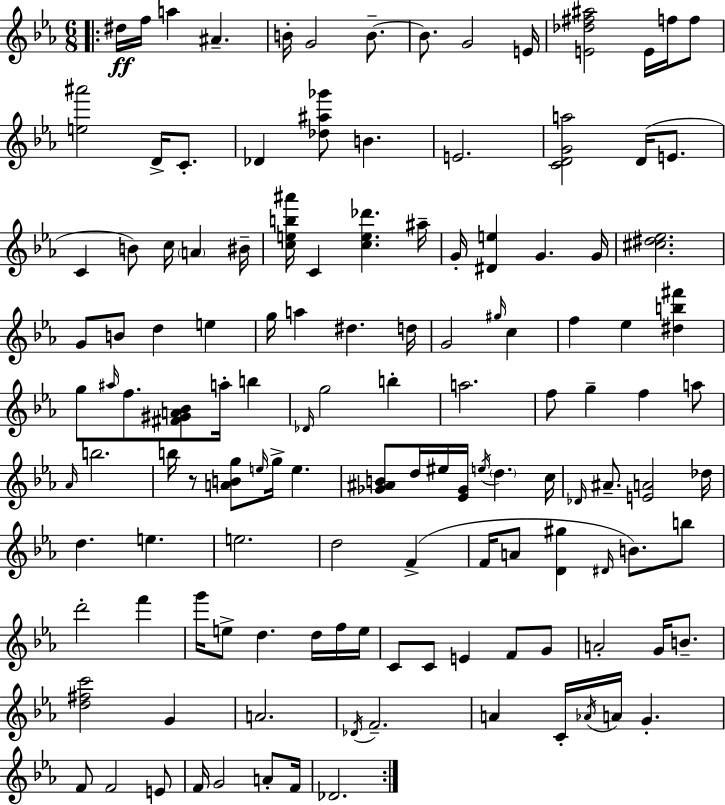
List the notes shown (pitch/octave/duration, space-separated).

D#5/s F5/s A5/q A#4/q. B4/s G4/h B4/e. B4/e. G4/h E4/s [E4,Db5,F#5,A#5]/h E4/s F5/s F5/e [E5,A#6]/h D4/s C4/e. Db4/q [Db5,A#5,Gb6]/e B4/q. E4/h. [C4,D4,G4,A5]/h D4/s E4/e. C4/q B4/e C5/s A4/q B#4/s [C5,E5,B5,A#6]/s C4/q [C5,E5,Db6]/q. A#5/s G4/s [D#4,E5]/q G4/q. G4/s [C#5,D#5,Eb5]/h. G4/e B4/e D5/q E5/q G5/s A5/q D#5/q. D5/s G4/h {G#5/s} C5/q F5/q Eb5/q [D#5,B5,F#6]/q G5/e {A#5/s} F5/e. [F#4,G#4,A4,Bb4]/e A5/s B5/q {Db4/s} G5/h B5/q A5/h. F5/e G5/q F5/q A5/e {Ab4/s} B5/h. B5/s R/e [A4,B4,G5]/e {E5/s} G5/s E5/q. [Gb4,A#4,B4]/e D5/s E#5/s [Eb4,Gb4]/s {E5/s} D5/q. C5/s {Db4/s} A#4/e. [E4,A4]/h Db5/s D5/q. E5/q. E5/h. D5/h F4/q F4/s A4/e [D4,G#5]/q {D#4/s} B4/e. B5/e D6/h F6/q G6/s E5/e D5/q. D5/s F5/s E5/s C4/e C4/e E4/q F4/e G4/e A4/h G4/s B4/e. [D5,F#5,C6]/h G4/q A4/h. {Db4/s} F4/h. A4/q C4/s {Ab4/s} A4/s G4/q. F4/e F4/h E4/e F4/s G4/h A4/e F4/s Db4/h.